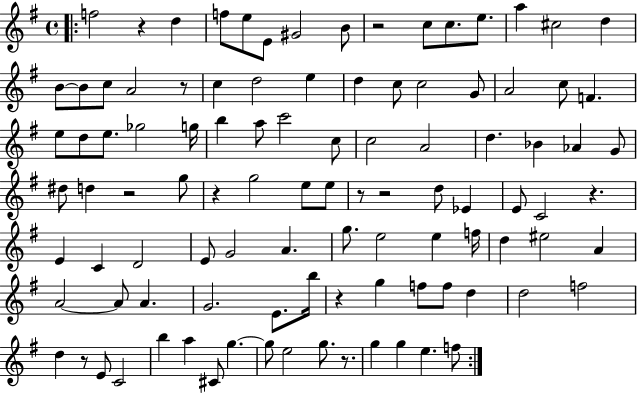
F5/h R/q D5/q F5/e E5/e E4/e G#4/h B4/e R/h C5/e C5/e. E5/e. A5/q C#5/h D5/q B4/e B4/e C5/e A4/h R/e C5/q D5/h E5/q D5/q C5/e C5/h G4/e A4/h C5/e F4/q. E5/e D5/e E5/e. Gb5/h G5/s B5/q A5/e C6/h C5/e C5/h A4/h D5/q. Bb4/q Ab4/q G4/e D#5/e D5/q R/h G5/e R/q G5/h E5/e E5/e R/e R/h D5/e Eb4/q E4/e C4/h R/q. E4/q C4/q D4/h E4/e G4/h A4/q. G5/e. E5/h E5/q F5/s D5/q E#5/h A4/q A4/h A4/e A4/q. G4/h. E4/e. B5/s R/q G5/q F5/e F5/e D5/q D5/h F5/h D5/q R/e E4/e C4/h B5/q A5/q C#4/e G5/q. G5/e E5/h G5/e. R/e. G5/q G5/q E5/q. F5/e